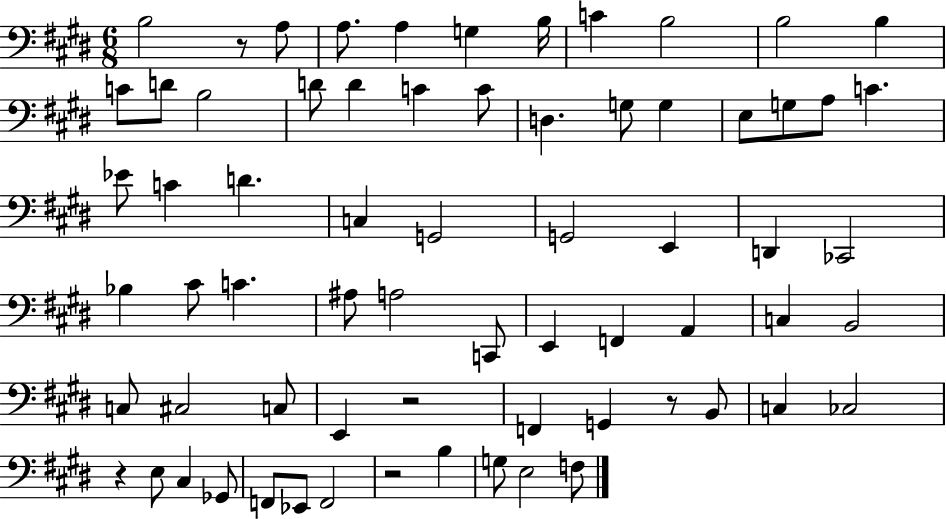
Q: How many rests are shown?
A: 5